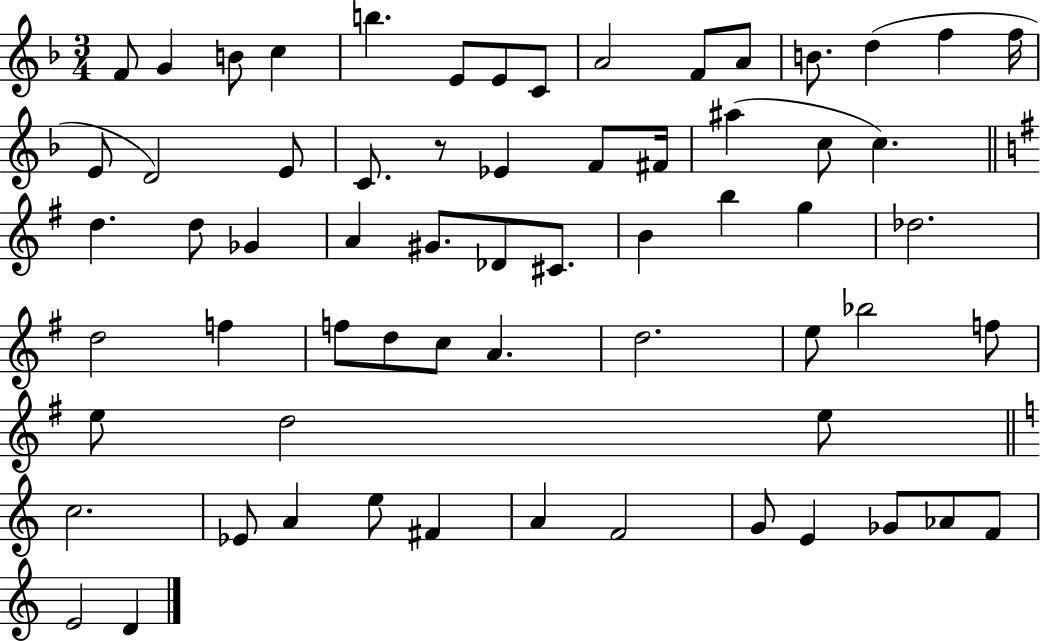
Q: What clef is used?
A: treble